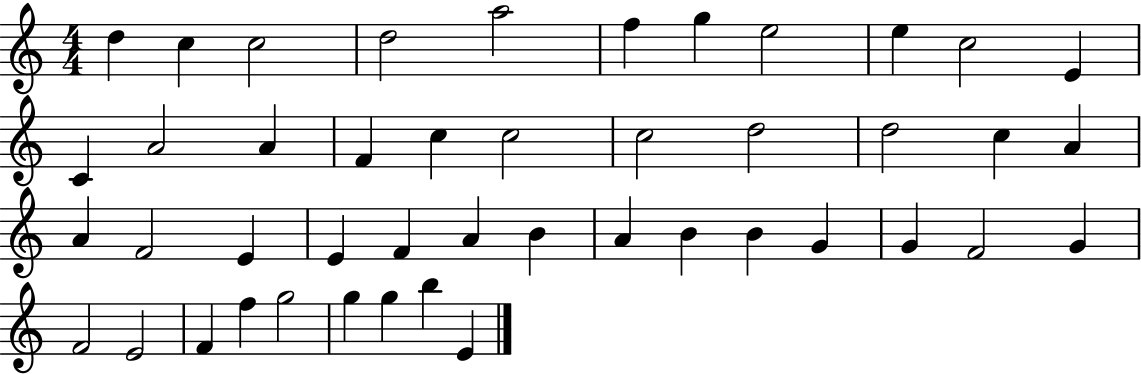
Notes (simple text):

D5/q C5/q C5/h D5/h A5/h F5/q G5/q E5/h E5/q C5/h E4/q C4/q A4/h A4/q F4/q C5/q C5/h C5/h D5/h D5/h C5/q A4/q A4/q F4/h E4/q E4/q F4/q A4/q B4/q A4/q B4/q B4/q G4/q G4/q F4/h G4/q F4/h E4/h F4/q F5/q G5/h G5/q G5/q B5/q E4/q